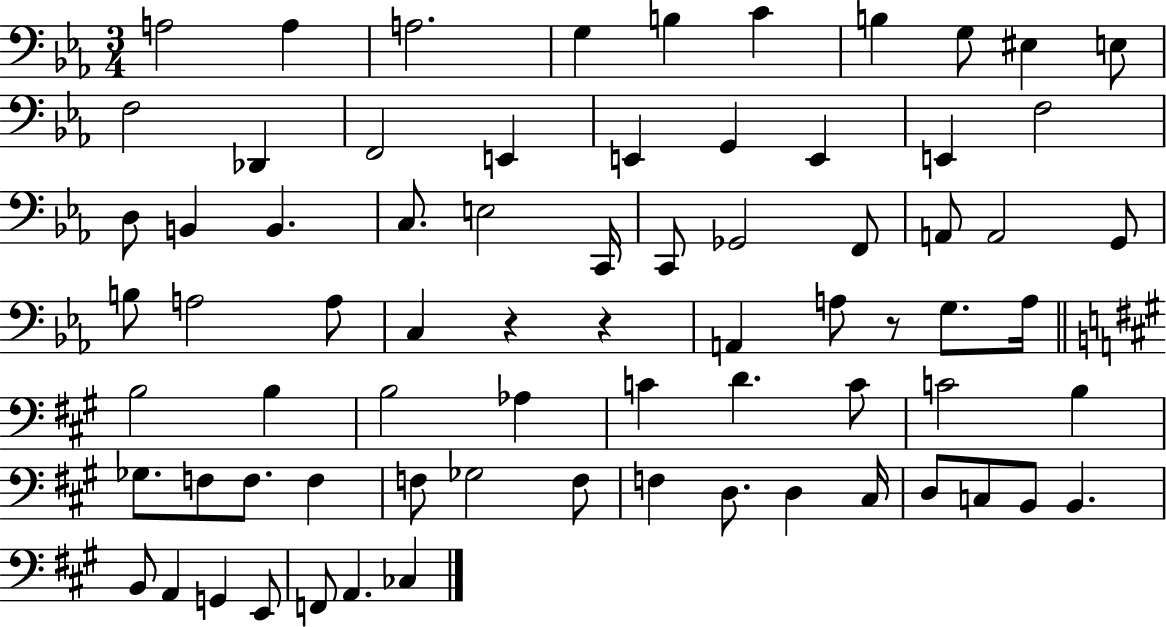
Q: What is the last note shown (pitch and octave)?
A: Cb3